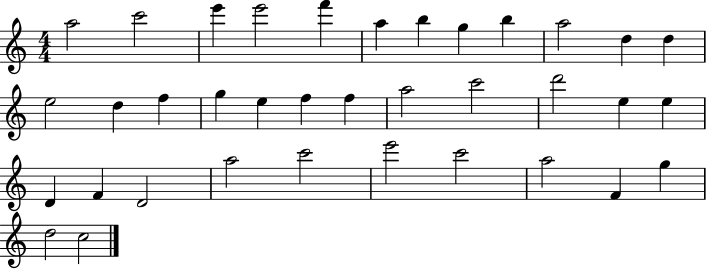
A5/h C6/h E6/q E6/h F6/q A5/q B5/q G5/q B5/q A5/h D5/q D5/q E5/h D5/q F5/q G5/q E5/q F5/q F5/q A5/h C6/h D6/h E5/q E5/q D4/q F4/q D4/h A5/h C6/h E6/h C6/h A5/h F4/q G5/q D5/h C5/h